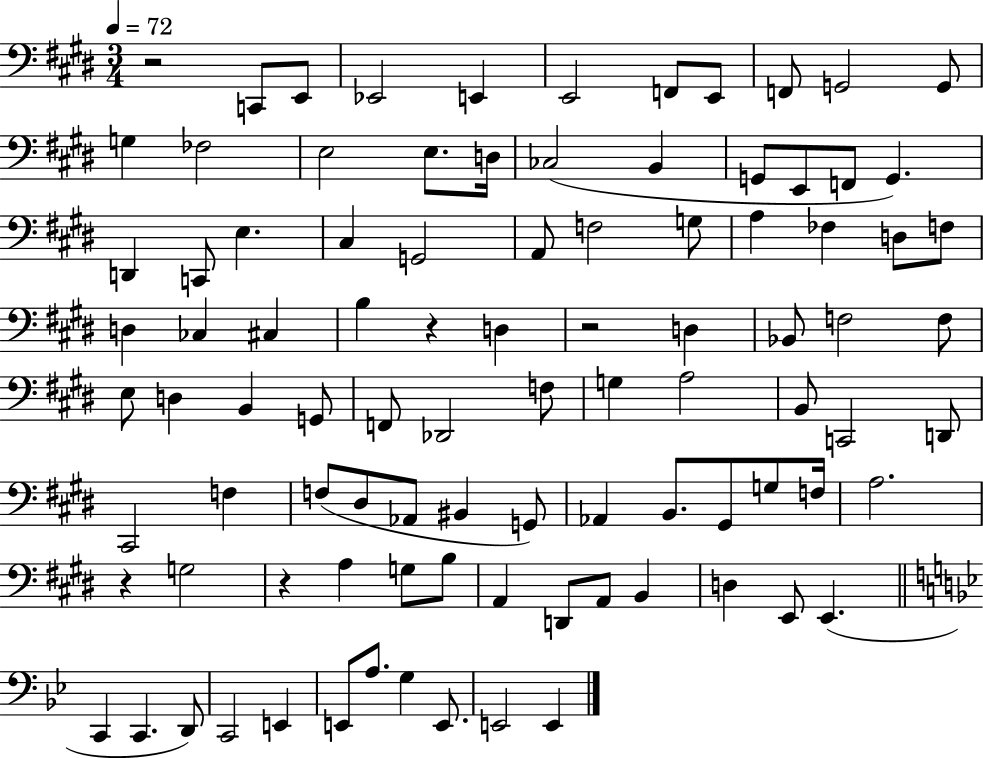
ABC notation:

X:1
T:
M:3/4
L:1/8
Q:1/4=72
K:E clef=bass
z4 =C,, E,, | _E,,4 =E,,2 | E,,4 =F,, E,, | =F,, =G,,4 =G,, |
=G,2 _F,4 | E,4 E,3/2 =D,/2 | (_C,4 B,,2 | =G,, E,, =F,, =G,,3) |
=D,,2 =C,, E,3 | C,2 =G,,4 | A,, =F,4 =G, | A,2 _F,2 =D, =F, |
=D,2 _C,2 ^C,2 | B,2 z2 =D,2 | z4 =D,2 | _B,, =F,4 =F, |
E, =D,2 B,,2 =G,, | =F,, _D,,4 =F, | =G,2 A,4 | B,, =C,,4 =D,, |
C,,4 =F,2 | (=F, D, _A,, ^B,,2 =G,,) | _A,,2 B,,3/2 G,, =G, =F,/2 | A,6 |
z2 =G,4 | z2 A,2 =G, B, | A,,2 =D,, A,, B,,2 | =D,2 E,, (E,,3 ||
K:Gm clef=bass
C,,2 C,,3 D,,) | C,,4 =E,,2 | =E,, A,3/2 G,2 =E,,3/2 | =E,,4 =E,,2 |]